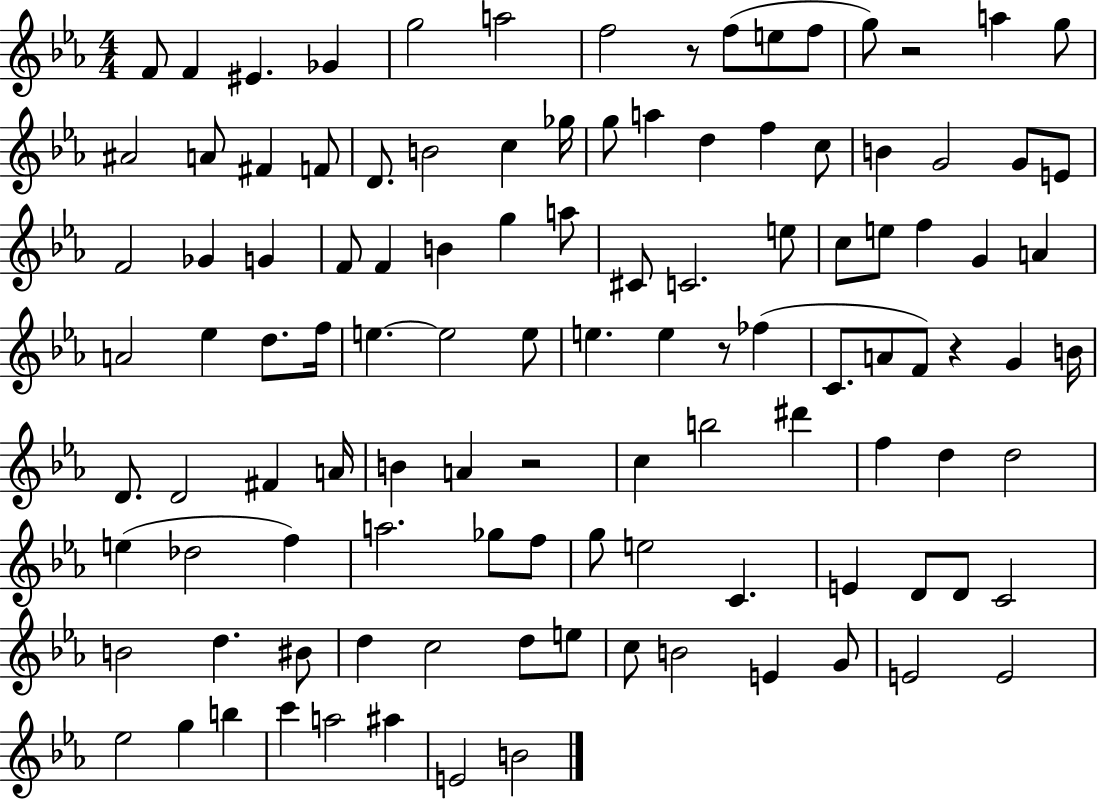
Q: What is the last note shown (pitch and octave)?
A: B4